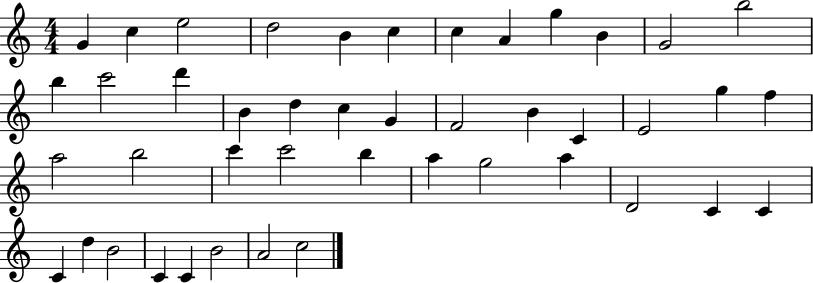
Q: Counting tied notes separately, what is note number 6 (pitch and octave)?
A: C5